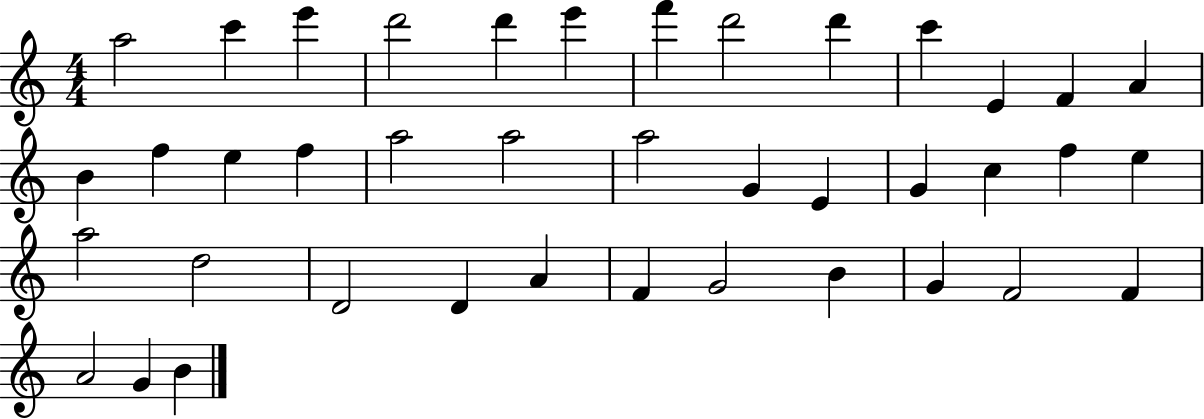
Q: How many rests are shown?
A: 0